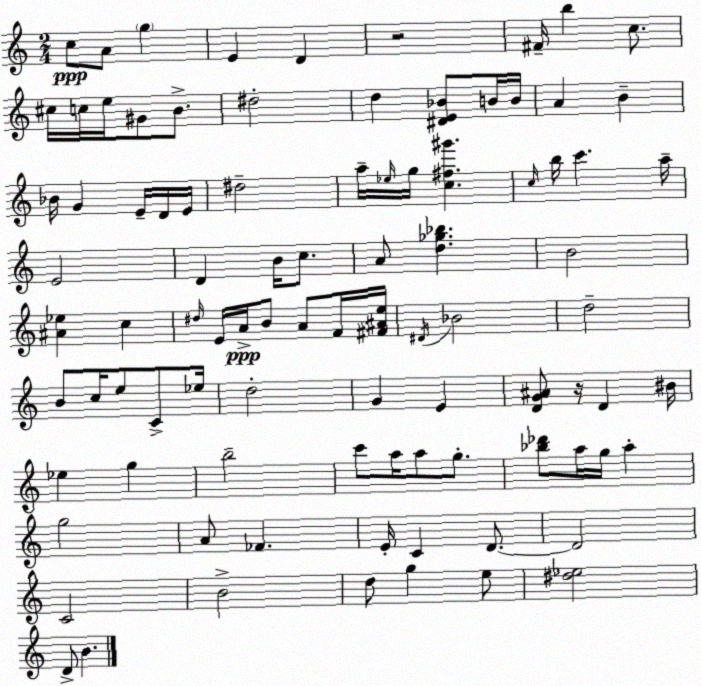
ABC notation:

X:1
T:
M:2/4
L:1/8
K:C
!ppp!c A g2 | E2 D2 | z4 | !tenuto!^F/2 b2 c3/2 |
^c/2 =c/2 e/2 ^G !accent!B3/2 | .^d4 | d2 [^DE_B] =B/2 =B/2 | A2 !tenuto!B2 |
_B/2 G2 !tenuto!E/2 D/2 E/2 | !tenuto!^d4 | !tenuto!a/2 {_e/2} g/2 [c^f^g']3 | {c/2} b/2 c'3 !tenuto!a/2 |
E4 | D2 B/2 c3/2 | A [d_g_b]3 | B4 |
[^A_e]2 c2 | {^d/2} E/2 !ppp!!accent!A/2 B A F/2 [^F^Ae]/2 | {/^D/2} _B4 | !tenuto!d4 |
B c/2 e !accent!C _e/2 | .d4 | G2 E2 | [DG^A] z/2 D2 ^B/2 |
_e2 g2 | !tenuto!b4 | c' a/2 a .g3/2 | [_b_d'] a/2 g/2 .a2 |
g4 | A _F3 | .E/2 C2 D3/2- | D4 |
C4 | !accent!B4 | d g2 e | [^d_e]4 |
!accent!D B3 |]